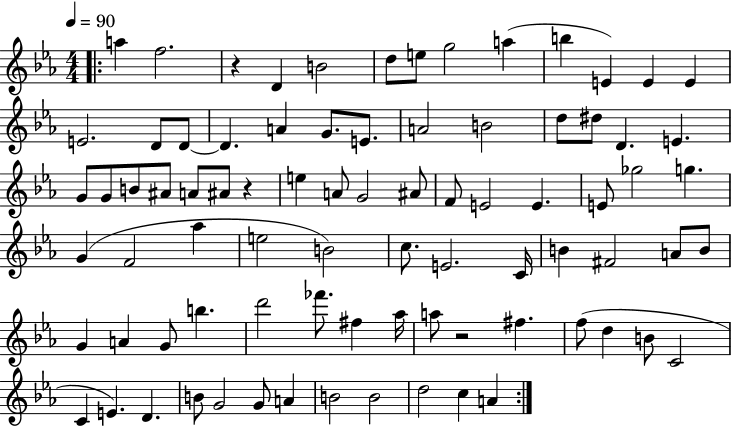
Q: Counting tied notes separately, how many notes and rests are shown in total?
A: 82